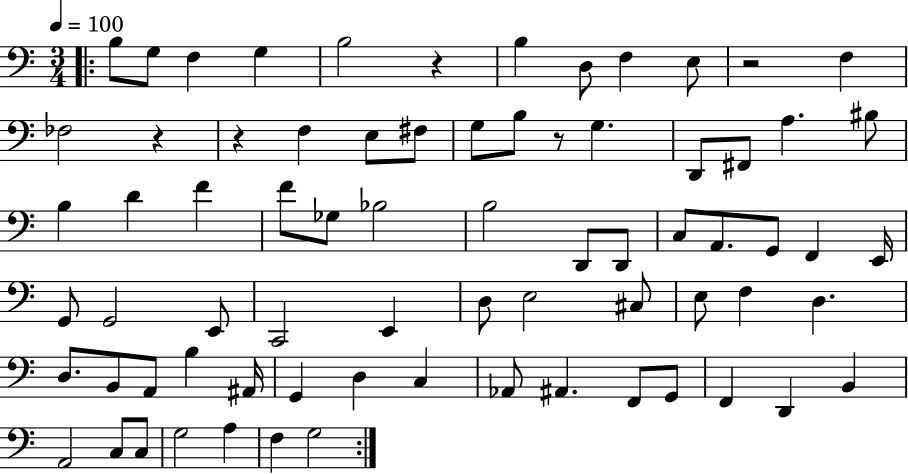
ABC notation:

X:1
T:
M:3/4
L:1/8
Q:1/4=100
K:C clef=bass
|: B, G, F,2 G,2 | B,4 z2 | B,2 D, F,2 E, | z4 F,2 |
_F,4 z2 | z2 F,2 E, ^F, | G, B, z G,3 | D,, ^F,, A,3 ^B, |
B,2 D2 F2 | F _G, _B,4 | B,4 D,, D,, | C, A,,3/2 G,, F,,2 E,,/2 |
G,, G,,4 E,, | C,,4 E,,2 | D, E,4 ^C, | E, F,2 D,3 |
D,3/2 B,, A,, B,2 ^A,,/2 | G,,2 D,2 C,2 | _A,, ^A,,3 F,, G,, | F,,2 D,,2 B,,2 |
A,,4 C, C, | G,4 A,2 | F,2 G,4 :|